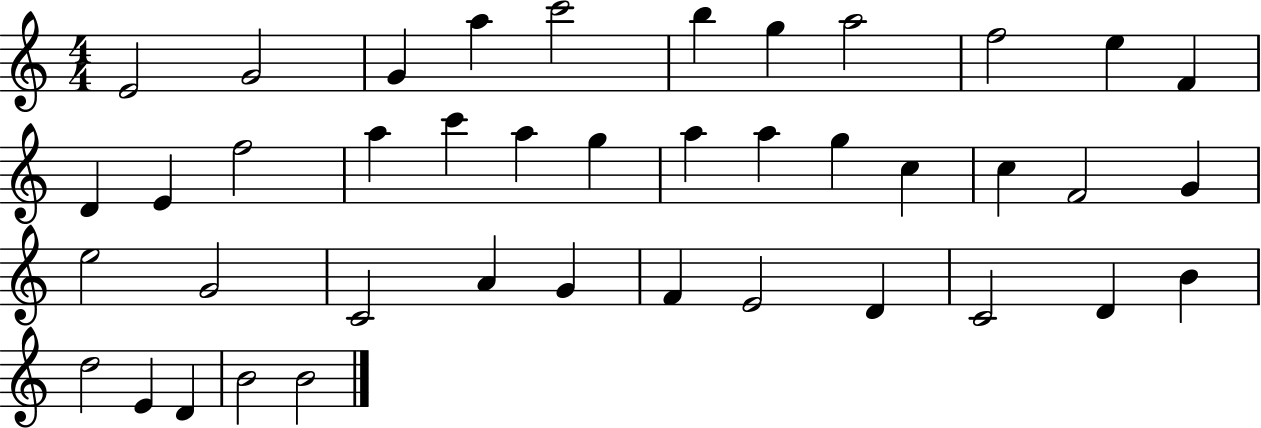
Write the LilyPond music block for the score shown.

{
  \clef treble
  \numericTimeSignature
  \time 4/4
  \key c \major
  e'2 g'2 | g'4 a''4 c'''2 | b''4 g''4 a''2 | f''2 e''4 f'4 | \break d'4 e'4 f''2 | a''4 c'''4 a''4 g''4 | a''4 a''4 g''4 c''4 | c''4 f'2 g'4 | \break e''2 g'2 | c'2 a'4 g'4 | f'4 e'2 d'4 | c'2 d'4 b'4 | \break d''2 e'4 d'4 | b'2 b'2 | \bar "|."
}